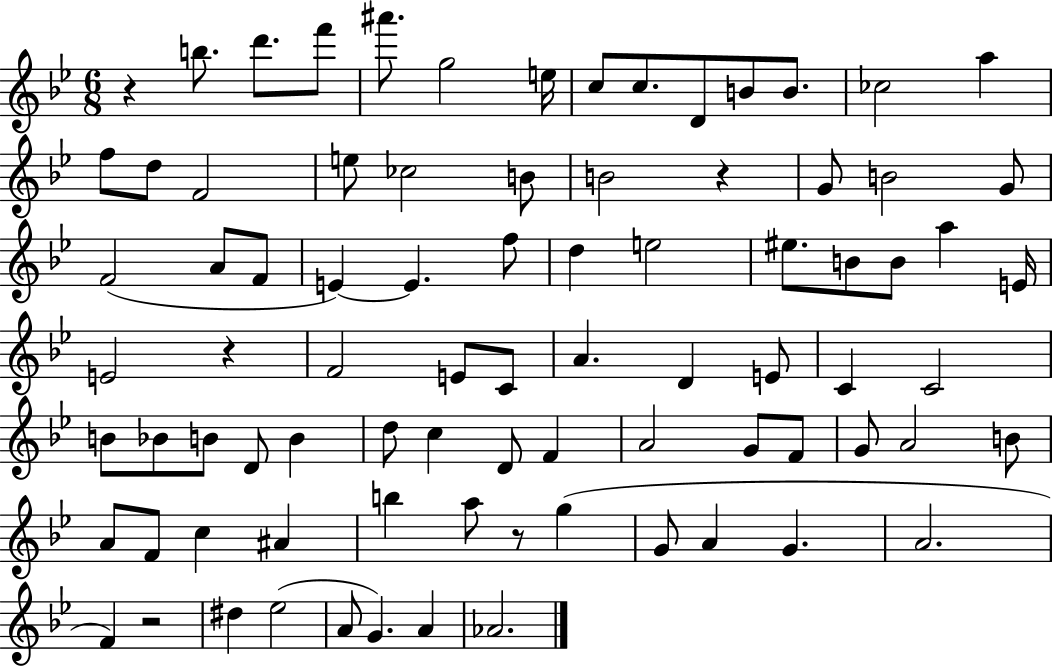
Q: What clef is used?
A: treble